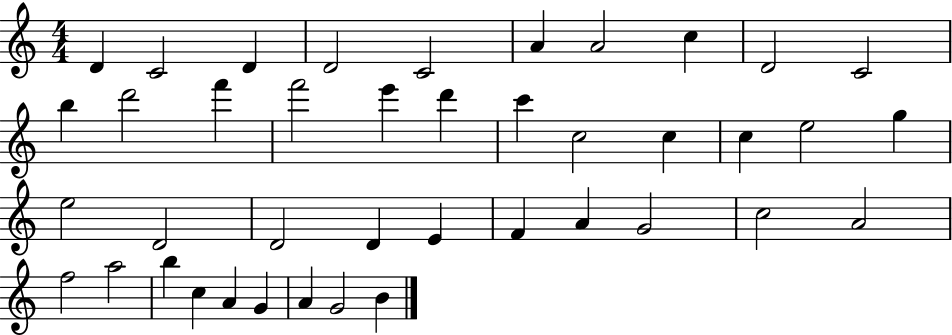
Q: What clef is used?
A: treble